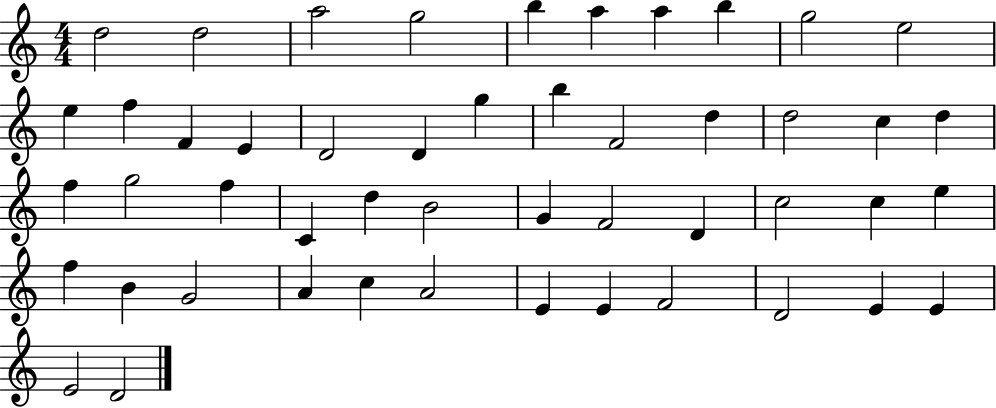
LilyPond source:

{
  \clef treble
  \numericTimeSignature
  \time 4/4
  \key c \major
  d''2 d''2 | a''2 g''2 | b''4 a''4 a''4 b''4 | g''2 e''2 | \break e''4 f''4 f'4 e'4 | d'2 d'4 g''4 | b''4 f'2 d''4 | d''2 c''4 d''4 | \break f''4 g''2 f''4 | c'4 d''4 b'2 | g'4 f'2 d'4 | c''2 c''4 e''4 | \break f''4 b'4 g'2 | a'4 c''4 a'2 | e'4 e'4 f'2 | d'2 e'4 e'4 | \break e'2 d'2 | \bar "|."
}